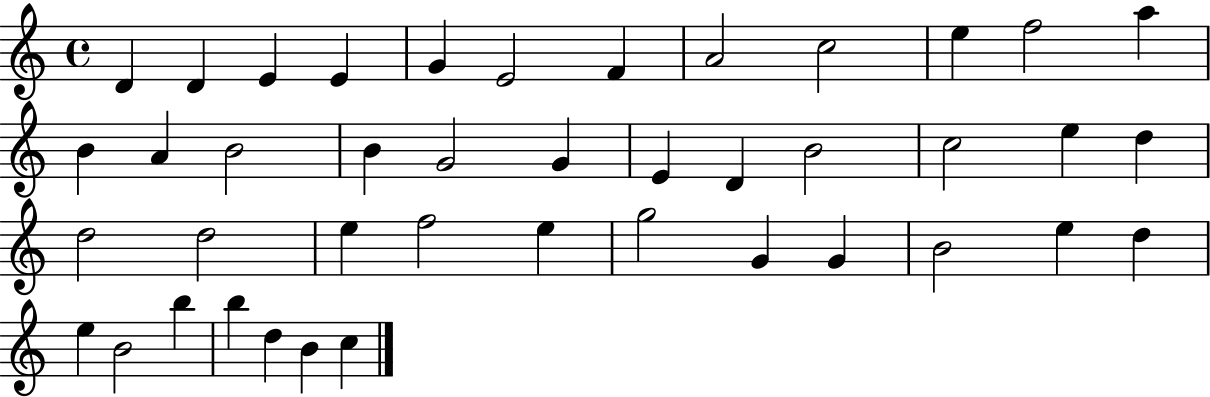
{
  \clef treble
  \time 4/4
  \defaultTimeSignature
  \key c \major
  d'4 d'4 e'4 e'4 | g'4 e'2 f'4 | a'2 c''2 | e''4 f''2 a''4 | \break b'4 a'4 b'2 | b'4 g'2 g'4 | e'4 d'4 b'2 | c''2 e''4 d''4 | \break d''2 d''2 | e''4 f''2 e''4 | g''2 g'4 g'4 | b'2 e''4 d''4 | \break e''4 b'2 b''4 | b''4 d''4 b'4 c''4 | \bar "|."
}